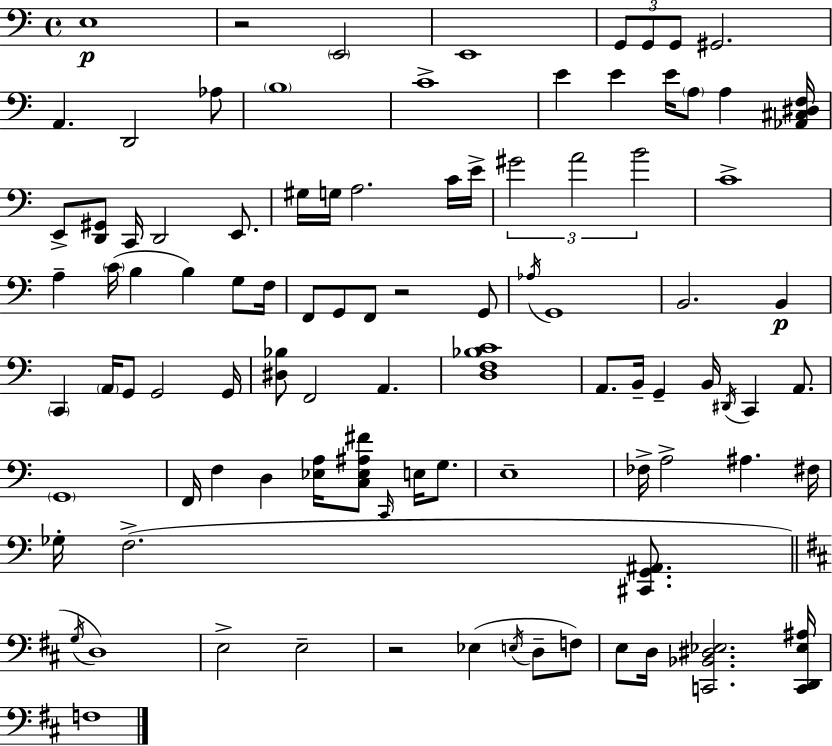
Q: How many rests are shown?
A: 3